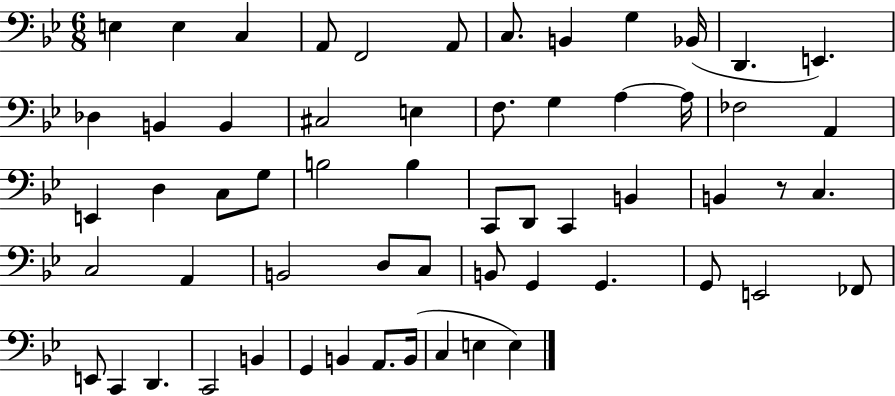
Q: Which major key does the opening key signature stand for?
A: Bb major